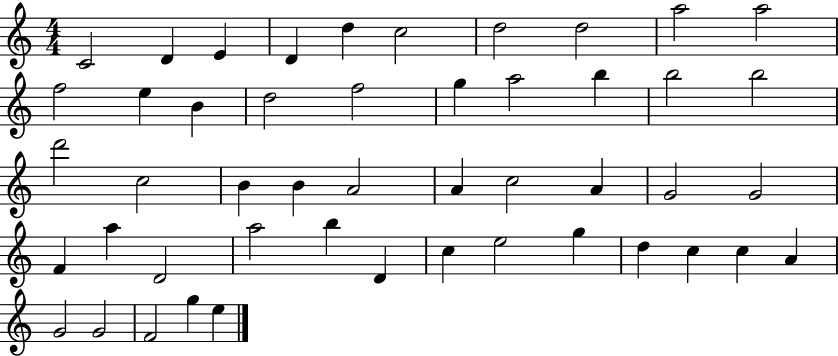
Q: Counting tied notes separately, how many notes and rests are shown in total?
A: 48